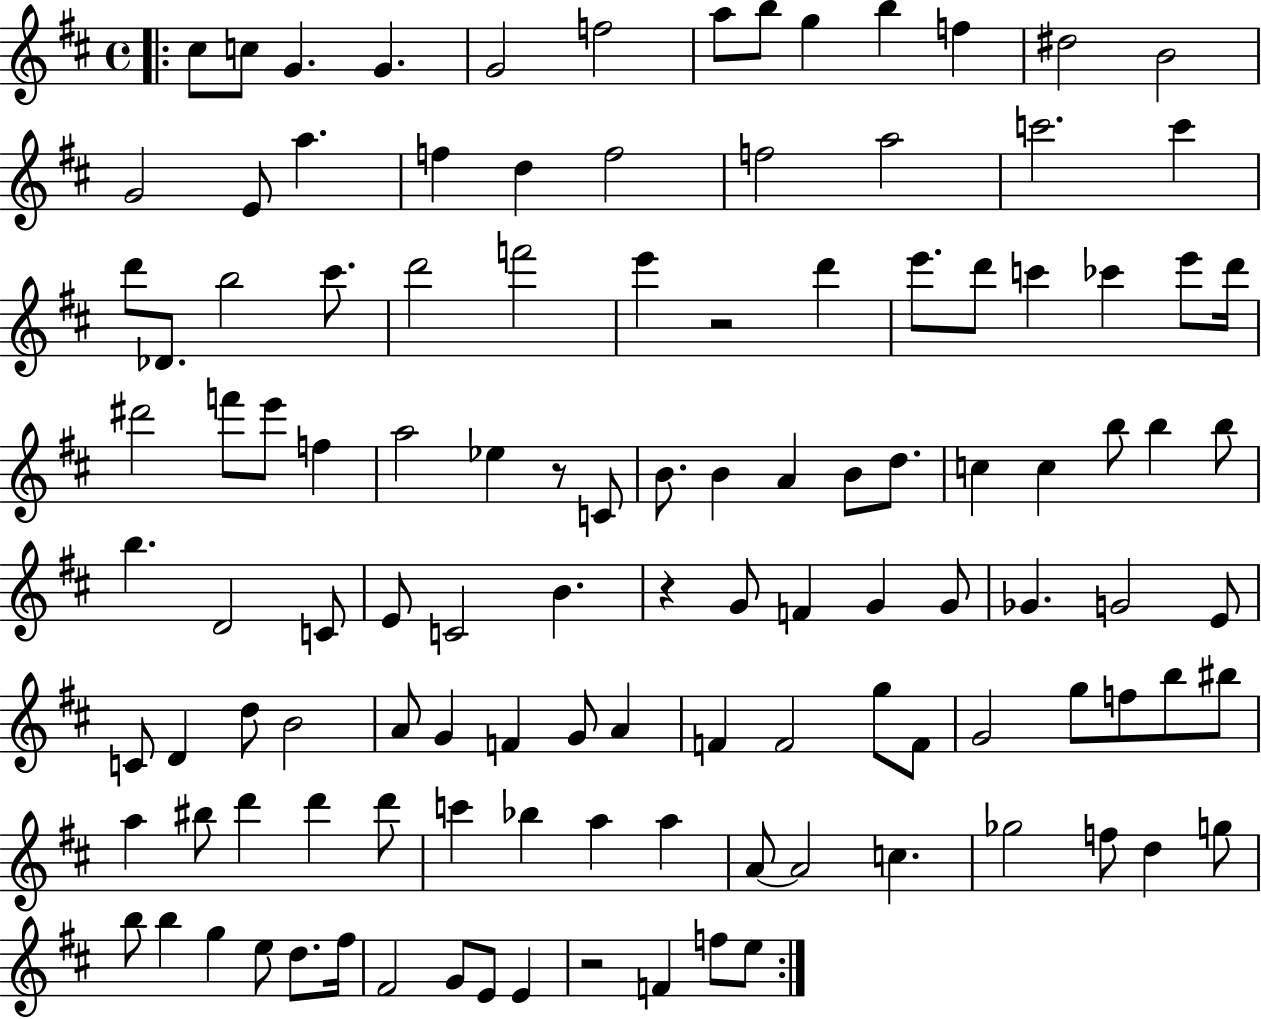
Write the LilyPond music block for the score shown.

{
  \clef treble
  \time 4/4
  \defaultTimeSignature
  \key d \major
  \repeat volta 2 { \bar ".|:" cis''8 c''8 g'4. g'4. | g'2 f''2 | a''8 b''8 g''4 b''4 f''4 | dis''2 b'2 | \break g'2 e'8 a''4. | f''4 d''4 f''2 | f''2 a''2 | c'''2. c'''4 | \break d'''8 des'8. b''2 cis'''8. | d'''2 f'''2 | e'''4 r2 d'''4 | e'''8. d'''8 c'''4 ces'''4 e'''8 d'''16 | \break dis'''2 f'''8 e'''8 f''4 | a''2 ees''4 r8 c'8 | b'8. b'4 a'4 b'8 d''8. | c''4 c''4 b''8 b''4 b''8 | \break b''4. d'2 c'8 | e'8 c'2 b'4. | r4 g'8 f'4 g'4 g'8 | ges'4. g'2 e'8 | \break c'8 d'4 d''8 b'2 | a'8 g'4 f'4 g'8 a'4 | f'4 f'2 g''8 f'8 | g'2 g''8 f''8 b''8 bis''8 | \break a''4 bis''8 d'''4 d'''4 d'''8 | c'''4 bes''4 a''4 a''4 | a'8~ a'2 c''4. | ges''2 f''8 d''4 g''8 | \break b''8 b''4 g''4 e''8 d''8. fis''16 | fis'2 g'8 e'8 e'4 | r2 f'4 f''8 e''8 | }
}